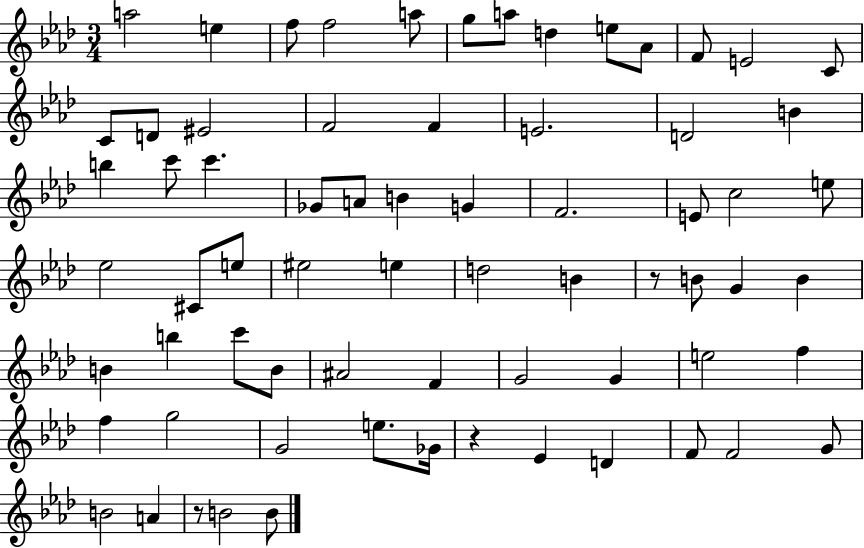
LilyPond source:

{
  \clef treble
  \numericTimeSignature
  \time 3/4
  \key aes \major
  a''2 e''4 | f''8 f''2 a''8 | g''8 a''8 d''4 e''8 aes'8 | f'8 e'2 c'8 | \break c'8 d'8 eis'2 | f'2 f'4 | e'2. | d'2 b'4 | \break b''4 c'''8 c'''4. | ges'8 a'8 b'4 g'4 | f'2. | e'8 c''2 e''8 | \break ees''2 cis'8 e''8 | eis''2 e''4 | d''2 b'4 | r8 b'8 g'4 b'4 | \break b'4 b''4 c'''8 b'8 | ais'2 f'4 | g'2 g'4 | e''2 f''4 | \break f''4 g''2 | g'2 e''8. ges'16 | r4 ees'4 d'4 | f'8 f'2 g'8 | \break b'2 a'4 | r8 b'2 b'8 | \bar "|."
}